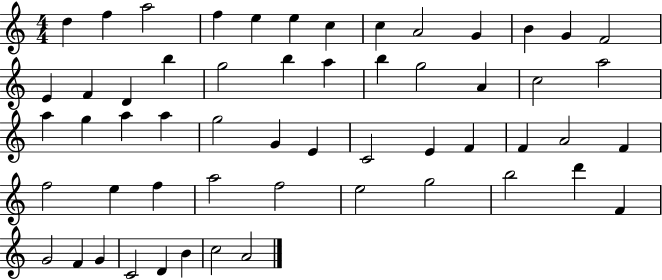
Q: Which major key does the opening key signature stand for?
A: C major